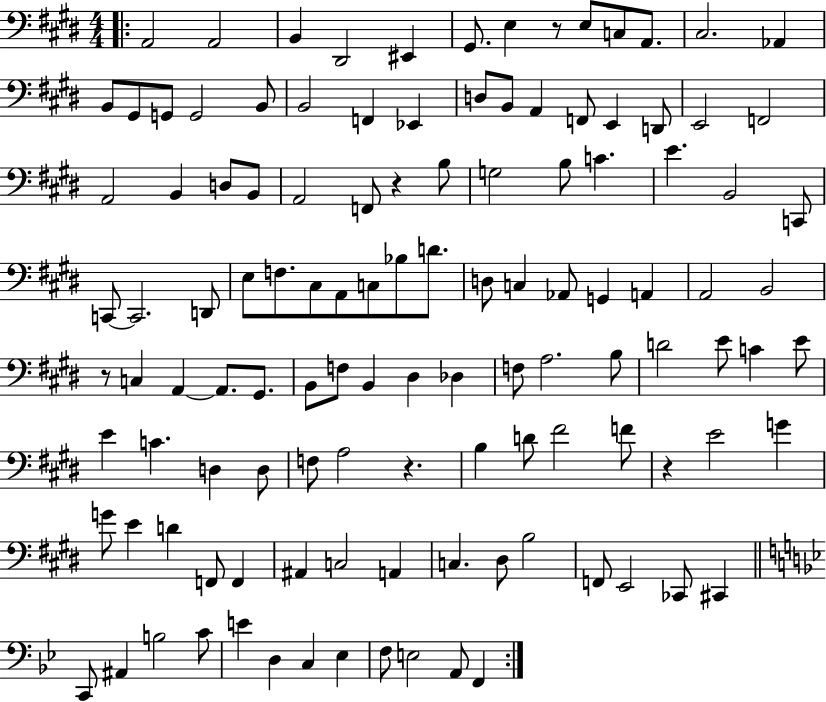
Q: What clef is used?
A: bass